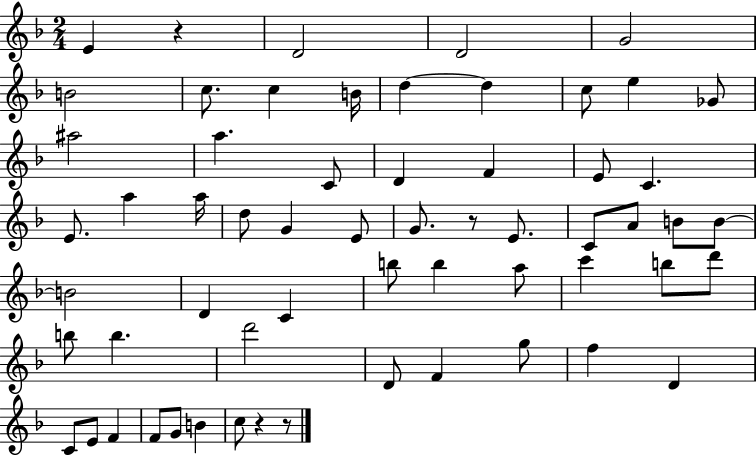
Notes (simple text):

E4/q R/q D4/h D4/h G4/h B4/h C5/e. C5/q B4/s D5/q D5/q C5/e E5/q Gb4/e A#5/h A5/q. C4/e D4/q F4/q E4/e C4/q. E4/e. A5/q A5/s D5/e G4/q E4/e G4/e. R/e E4/e. C4/e A4/e B4/e B4/e B4/h D4/q C4/q B5/e B5/q A5/e C6/q B5/e D6/e B5/e B5/q. D6/h D4/e F4/q G5/e F5/q D4/q C4/e E4/e F4/q F4/e G4/e B4/q C5/e R/q R/e